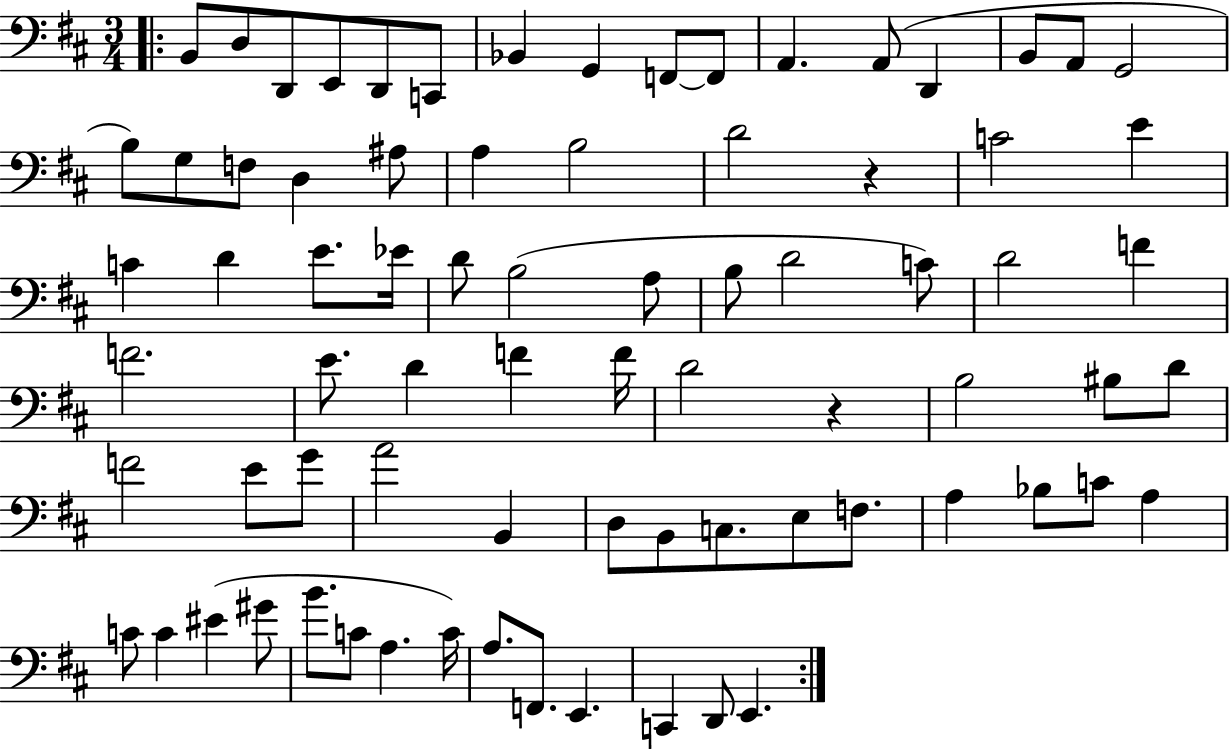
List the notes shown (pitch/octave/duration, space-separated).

B2/e D3/e D2/e E2/e D2/e C2/e Bb2/q G2/q F2/e F2/e A2/q. A2/e D2/q B2/e A2/e G2/h B3/e G3/e F3/e D3/q A#3/e A3/q B3/h D4/h R/q C4/h E4/q C4/q D4/q E4/e. Eb4/s D4/e B3/h A3/e B3/e D4/h C4/e D4/h F4/q F4/h. E4/e. D4/q F4/q F4/s D4/h R/q B3/h B#3/e D4/e F4/h E4/e G4/e A4/h B2/q D3/e B2/e C3/e. E3/e F3/e. A3/q Bb3/e C4/e A3/q C4/e C4/q E#4/q G#4/e B4/e. C4/e A3/q. C4/s A3/e. F2/e. E2/q. C2/q D2/e E2/q.